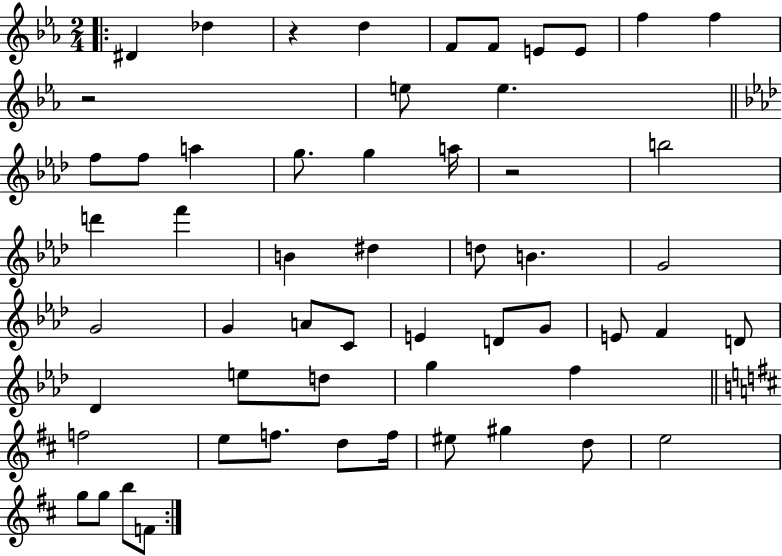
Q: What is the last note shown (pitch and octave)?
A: F4